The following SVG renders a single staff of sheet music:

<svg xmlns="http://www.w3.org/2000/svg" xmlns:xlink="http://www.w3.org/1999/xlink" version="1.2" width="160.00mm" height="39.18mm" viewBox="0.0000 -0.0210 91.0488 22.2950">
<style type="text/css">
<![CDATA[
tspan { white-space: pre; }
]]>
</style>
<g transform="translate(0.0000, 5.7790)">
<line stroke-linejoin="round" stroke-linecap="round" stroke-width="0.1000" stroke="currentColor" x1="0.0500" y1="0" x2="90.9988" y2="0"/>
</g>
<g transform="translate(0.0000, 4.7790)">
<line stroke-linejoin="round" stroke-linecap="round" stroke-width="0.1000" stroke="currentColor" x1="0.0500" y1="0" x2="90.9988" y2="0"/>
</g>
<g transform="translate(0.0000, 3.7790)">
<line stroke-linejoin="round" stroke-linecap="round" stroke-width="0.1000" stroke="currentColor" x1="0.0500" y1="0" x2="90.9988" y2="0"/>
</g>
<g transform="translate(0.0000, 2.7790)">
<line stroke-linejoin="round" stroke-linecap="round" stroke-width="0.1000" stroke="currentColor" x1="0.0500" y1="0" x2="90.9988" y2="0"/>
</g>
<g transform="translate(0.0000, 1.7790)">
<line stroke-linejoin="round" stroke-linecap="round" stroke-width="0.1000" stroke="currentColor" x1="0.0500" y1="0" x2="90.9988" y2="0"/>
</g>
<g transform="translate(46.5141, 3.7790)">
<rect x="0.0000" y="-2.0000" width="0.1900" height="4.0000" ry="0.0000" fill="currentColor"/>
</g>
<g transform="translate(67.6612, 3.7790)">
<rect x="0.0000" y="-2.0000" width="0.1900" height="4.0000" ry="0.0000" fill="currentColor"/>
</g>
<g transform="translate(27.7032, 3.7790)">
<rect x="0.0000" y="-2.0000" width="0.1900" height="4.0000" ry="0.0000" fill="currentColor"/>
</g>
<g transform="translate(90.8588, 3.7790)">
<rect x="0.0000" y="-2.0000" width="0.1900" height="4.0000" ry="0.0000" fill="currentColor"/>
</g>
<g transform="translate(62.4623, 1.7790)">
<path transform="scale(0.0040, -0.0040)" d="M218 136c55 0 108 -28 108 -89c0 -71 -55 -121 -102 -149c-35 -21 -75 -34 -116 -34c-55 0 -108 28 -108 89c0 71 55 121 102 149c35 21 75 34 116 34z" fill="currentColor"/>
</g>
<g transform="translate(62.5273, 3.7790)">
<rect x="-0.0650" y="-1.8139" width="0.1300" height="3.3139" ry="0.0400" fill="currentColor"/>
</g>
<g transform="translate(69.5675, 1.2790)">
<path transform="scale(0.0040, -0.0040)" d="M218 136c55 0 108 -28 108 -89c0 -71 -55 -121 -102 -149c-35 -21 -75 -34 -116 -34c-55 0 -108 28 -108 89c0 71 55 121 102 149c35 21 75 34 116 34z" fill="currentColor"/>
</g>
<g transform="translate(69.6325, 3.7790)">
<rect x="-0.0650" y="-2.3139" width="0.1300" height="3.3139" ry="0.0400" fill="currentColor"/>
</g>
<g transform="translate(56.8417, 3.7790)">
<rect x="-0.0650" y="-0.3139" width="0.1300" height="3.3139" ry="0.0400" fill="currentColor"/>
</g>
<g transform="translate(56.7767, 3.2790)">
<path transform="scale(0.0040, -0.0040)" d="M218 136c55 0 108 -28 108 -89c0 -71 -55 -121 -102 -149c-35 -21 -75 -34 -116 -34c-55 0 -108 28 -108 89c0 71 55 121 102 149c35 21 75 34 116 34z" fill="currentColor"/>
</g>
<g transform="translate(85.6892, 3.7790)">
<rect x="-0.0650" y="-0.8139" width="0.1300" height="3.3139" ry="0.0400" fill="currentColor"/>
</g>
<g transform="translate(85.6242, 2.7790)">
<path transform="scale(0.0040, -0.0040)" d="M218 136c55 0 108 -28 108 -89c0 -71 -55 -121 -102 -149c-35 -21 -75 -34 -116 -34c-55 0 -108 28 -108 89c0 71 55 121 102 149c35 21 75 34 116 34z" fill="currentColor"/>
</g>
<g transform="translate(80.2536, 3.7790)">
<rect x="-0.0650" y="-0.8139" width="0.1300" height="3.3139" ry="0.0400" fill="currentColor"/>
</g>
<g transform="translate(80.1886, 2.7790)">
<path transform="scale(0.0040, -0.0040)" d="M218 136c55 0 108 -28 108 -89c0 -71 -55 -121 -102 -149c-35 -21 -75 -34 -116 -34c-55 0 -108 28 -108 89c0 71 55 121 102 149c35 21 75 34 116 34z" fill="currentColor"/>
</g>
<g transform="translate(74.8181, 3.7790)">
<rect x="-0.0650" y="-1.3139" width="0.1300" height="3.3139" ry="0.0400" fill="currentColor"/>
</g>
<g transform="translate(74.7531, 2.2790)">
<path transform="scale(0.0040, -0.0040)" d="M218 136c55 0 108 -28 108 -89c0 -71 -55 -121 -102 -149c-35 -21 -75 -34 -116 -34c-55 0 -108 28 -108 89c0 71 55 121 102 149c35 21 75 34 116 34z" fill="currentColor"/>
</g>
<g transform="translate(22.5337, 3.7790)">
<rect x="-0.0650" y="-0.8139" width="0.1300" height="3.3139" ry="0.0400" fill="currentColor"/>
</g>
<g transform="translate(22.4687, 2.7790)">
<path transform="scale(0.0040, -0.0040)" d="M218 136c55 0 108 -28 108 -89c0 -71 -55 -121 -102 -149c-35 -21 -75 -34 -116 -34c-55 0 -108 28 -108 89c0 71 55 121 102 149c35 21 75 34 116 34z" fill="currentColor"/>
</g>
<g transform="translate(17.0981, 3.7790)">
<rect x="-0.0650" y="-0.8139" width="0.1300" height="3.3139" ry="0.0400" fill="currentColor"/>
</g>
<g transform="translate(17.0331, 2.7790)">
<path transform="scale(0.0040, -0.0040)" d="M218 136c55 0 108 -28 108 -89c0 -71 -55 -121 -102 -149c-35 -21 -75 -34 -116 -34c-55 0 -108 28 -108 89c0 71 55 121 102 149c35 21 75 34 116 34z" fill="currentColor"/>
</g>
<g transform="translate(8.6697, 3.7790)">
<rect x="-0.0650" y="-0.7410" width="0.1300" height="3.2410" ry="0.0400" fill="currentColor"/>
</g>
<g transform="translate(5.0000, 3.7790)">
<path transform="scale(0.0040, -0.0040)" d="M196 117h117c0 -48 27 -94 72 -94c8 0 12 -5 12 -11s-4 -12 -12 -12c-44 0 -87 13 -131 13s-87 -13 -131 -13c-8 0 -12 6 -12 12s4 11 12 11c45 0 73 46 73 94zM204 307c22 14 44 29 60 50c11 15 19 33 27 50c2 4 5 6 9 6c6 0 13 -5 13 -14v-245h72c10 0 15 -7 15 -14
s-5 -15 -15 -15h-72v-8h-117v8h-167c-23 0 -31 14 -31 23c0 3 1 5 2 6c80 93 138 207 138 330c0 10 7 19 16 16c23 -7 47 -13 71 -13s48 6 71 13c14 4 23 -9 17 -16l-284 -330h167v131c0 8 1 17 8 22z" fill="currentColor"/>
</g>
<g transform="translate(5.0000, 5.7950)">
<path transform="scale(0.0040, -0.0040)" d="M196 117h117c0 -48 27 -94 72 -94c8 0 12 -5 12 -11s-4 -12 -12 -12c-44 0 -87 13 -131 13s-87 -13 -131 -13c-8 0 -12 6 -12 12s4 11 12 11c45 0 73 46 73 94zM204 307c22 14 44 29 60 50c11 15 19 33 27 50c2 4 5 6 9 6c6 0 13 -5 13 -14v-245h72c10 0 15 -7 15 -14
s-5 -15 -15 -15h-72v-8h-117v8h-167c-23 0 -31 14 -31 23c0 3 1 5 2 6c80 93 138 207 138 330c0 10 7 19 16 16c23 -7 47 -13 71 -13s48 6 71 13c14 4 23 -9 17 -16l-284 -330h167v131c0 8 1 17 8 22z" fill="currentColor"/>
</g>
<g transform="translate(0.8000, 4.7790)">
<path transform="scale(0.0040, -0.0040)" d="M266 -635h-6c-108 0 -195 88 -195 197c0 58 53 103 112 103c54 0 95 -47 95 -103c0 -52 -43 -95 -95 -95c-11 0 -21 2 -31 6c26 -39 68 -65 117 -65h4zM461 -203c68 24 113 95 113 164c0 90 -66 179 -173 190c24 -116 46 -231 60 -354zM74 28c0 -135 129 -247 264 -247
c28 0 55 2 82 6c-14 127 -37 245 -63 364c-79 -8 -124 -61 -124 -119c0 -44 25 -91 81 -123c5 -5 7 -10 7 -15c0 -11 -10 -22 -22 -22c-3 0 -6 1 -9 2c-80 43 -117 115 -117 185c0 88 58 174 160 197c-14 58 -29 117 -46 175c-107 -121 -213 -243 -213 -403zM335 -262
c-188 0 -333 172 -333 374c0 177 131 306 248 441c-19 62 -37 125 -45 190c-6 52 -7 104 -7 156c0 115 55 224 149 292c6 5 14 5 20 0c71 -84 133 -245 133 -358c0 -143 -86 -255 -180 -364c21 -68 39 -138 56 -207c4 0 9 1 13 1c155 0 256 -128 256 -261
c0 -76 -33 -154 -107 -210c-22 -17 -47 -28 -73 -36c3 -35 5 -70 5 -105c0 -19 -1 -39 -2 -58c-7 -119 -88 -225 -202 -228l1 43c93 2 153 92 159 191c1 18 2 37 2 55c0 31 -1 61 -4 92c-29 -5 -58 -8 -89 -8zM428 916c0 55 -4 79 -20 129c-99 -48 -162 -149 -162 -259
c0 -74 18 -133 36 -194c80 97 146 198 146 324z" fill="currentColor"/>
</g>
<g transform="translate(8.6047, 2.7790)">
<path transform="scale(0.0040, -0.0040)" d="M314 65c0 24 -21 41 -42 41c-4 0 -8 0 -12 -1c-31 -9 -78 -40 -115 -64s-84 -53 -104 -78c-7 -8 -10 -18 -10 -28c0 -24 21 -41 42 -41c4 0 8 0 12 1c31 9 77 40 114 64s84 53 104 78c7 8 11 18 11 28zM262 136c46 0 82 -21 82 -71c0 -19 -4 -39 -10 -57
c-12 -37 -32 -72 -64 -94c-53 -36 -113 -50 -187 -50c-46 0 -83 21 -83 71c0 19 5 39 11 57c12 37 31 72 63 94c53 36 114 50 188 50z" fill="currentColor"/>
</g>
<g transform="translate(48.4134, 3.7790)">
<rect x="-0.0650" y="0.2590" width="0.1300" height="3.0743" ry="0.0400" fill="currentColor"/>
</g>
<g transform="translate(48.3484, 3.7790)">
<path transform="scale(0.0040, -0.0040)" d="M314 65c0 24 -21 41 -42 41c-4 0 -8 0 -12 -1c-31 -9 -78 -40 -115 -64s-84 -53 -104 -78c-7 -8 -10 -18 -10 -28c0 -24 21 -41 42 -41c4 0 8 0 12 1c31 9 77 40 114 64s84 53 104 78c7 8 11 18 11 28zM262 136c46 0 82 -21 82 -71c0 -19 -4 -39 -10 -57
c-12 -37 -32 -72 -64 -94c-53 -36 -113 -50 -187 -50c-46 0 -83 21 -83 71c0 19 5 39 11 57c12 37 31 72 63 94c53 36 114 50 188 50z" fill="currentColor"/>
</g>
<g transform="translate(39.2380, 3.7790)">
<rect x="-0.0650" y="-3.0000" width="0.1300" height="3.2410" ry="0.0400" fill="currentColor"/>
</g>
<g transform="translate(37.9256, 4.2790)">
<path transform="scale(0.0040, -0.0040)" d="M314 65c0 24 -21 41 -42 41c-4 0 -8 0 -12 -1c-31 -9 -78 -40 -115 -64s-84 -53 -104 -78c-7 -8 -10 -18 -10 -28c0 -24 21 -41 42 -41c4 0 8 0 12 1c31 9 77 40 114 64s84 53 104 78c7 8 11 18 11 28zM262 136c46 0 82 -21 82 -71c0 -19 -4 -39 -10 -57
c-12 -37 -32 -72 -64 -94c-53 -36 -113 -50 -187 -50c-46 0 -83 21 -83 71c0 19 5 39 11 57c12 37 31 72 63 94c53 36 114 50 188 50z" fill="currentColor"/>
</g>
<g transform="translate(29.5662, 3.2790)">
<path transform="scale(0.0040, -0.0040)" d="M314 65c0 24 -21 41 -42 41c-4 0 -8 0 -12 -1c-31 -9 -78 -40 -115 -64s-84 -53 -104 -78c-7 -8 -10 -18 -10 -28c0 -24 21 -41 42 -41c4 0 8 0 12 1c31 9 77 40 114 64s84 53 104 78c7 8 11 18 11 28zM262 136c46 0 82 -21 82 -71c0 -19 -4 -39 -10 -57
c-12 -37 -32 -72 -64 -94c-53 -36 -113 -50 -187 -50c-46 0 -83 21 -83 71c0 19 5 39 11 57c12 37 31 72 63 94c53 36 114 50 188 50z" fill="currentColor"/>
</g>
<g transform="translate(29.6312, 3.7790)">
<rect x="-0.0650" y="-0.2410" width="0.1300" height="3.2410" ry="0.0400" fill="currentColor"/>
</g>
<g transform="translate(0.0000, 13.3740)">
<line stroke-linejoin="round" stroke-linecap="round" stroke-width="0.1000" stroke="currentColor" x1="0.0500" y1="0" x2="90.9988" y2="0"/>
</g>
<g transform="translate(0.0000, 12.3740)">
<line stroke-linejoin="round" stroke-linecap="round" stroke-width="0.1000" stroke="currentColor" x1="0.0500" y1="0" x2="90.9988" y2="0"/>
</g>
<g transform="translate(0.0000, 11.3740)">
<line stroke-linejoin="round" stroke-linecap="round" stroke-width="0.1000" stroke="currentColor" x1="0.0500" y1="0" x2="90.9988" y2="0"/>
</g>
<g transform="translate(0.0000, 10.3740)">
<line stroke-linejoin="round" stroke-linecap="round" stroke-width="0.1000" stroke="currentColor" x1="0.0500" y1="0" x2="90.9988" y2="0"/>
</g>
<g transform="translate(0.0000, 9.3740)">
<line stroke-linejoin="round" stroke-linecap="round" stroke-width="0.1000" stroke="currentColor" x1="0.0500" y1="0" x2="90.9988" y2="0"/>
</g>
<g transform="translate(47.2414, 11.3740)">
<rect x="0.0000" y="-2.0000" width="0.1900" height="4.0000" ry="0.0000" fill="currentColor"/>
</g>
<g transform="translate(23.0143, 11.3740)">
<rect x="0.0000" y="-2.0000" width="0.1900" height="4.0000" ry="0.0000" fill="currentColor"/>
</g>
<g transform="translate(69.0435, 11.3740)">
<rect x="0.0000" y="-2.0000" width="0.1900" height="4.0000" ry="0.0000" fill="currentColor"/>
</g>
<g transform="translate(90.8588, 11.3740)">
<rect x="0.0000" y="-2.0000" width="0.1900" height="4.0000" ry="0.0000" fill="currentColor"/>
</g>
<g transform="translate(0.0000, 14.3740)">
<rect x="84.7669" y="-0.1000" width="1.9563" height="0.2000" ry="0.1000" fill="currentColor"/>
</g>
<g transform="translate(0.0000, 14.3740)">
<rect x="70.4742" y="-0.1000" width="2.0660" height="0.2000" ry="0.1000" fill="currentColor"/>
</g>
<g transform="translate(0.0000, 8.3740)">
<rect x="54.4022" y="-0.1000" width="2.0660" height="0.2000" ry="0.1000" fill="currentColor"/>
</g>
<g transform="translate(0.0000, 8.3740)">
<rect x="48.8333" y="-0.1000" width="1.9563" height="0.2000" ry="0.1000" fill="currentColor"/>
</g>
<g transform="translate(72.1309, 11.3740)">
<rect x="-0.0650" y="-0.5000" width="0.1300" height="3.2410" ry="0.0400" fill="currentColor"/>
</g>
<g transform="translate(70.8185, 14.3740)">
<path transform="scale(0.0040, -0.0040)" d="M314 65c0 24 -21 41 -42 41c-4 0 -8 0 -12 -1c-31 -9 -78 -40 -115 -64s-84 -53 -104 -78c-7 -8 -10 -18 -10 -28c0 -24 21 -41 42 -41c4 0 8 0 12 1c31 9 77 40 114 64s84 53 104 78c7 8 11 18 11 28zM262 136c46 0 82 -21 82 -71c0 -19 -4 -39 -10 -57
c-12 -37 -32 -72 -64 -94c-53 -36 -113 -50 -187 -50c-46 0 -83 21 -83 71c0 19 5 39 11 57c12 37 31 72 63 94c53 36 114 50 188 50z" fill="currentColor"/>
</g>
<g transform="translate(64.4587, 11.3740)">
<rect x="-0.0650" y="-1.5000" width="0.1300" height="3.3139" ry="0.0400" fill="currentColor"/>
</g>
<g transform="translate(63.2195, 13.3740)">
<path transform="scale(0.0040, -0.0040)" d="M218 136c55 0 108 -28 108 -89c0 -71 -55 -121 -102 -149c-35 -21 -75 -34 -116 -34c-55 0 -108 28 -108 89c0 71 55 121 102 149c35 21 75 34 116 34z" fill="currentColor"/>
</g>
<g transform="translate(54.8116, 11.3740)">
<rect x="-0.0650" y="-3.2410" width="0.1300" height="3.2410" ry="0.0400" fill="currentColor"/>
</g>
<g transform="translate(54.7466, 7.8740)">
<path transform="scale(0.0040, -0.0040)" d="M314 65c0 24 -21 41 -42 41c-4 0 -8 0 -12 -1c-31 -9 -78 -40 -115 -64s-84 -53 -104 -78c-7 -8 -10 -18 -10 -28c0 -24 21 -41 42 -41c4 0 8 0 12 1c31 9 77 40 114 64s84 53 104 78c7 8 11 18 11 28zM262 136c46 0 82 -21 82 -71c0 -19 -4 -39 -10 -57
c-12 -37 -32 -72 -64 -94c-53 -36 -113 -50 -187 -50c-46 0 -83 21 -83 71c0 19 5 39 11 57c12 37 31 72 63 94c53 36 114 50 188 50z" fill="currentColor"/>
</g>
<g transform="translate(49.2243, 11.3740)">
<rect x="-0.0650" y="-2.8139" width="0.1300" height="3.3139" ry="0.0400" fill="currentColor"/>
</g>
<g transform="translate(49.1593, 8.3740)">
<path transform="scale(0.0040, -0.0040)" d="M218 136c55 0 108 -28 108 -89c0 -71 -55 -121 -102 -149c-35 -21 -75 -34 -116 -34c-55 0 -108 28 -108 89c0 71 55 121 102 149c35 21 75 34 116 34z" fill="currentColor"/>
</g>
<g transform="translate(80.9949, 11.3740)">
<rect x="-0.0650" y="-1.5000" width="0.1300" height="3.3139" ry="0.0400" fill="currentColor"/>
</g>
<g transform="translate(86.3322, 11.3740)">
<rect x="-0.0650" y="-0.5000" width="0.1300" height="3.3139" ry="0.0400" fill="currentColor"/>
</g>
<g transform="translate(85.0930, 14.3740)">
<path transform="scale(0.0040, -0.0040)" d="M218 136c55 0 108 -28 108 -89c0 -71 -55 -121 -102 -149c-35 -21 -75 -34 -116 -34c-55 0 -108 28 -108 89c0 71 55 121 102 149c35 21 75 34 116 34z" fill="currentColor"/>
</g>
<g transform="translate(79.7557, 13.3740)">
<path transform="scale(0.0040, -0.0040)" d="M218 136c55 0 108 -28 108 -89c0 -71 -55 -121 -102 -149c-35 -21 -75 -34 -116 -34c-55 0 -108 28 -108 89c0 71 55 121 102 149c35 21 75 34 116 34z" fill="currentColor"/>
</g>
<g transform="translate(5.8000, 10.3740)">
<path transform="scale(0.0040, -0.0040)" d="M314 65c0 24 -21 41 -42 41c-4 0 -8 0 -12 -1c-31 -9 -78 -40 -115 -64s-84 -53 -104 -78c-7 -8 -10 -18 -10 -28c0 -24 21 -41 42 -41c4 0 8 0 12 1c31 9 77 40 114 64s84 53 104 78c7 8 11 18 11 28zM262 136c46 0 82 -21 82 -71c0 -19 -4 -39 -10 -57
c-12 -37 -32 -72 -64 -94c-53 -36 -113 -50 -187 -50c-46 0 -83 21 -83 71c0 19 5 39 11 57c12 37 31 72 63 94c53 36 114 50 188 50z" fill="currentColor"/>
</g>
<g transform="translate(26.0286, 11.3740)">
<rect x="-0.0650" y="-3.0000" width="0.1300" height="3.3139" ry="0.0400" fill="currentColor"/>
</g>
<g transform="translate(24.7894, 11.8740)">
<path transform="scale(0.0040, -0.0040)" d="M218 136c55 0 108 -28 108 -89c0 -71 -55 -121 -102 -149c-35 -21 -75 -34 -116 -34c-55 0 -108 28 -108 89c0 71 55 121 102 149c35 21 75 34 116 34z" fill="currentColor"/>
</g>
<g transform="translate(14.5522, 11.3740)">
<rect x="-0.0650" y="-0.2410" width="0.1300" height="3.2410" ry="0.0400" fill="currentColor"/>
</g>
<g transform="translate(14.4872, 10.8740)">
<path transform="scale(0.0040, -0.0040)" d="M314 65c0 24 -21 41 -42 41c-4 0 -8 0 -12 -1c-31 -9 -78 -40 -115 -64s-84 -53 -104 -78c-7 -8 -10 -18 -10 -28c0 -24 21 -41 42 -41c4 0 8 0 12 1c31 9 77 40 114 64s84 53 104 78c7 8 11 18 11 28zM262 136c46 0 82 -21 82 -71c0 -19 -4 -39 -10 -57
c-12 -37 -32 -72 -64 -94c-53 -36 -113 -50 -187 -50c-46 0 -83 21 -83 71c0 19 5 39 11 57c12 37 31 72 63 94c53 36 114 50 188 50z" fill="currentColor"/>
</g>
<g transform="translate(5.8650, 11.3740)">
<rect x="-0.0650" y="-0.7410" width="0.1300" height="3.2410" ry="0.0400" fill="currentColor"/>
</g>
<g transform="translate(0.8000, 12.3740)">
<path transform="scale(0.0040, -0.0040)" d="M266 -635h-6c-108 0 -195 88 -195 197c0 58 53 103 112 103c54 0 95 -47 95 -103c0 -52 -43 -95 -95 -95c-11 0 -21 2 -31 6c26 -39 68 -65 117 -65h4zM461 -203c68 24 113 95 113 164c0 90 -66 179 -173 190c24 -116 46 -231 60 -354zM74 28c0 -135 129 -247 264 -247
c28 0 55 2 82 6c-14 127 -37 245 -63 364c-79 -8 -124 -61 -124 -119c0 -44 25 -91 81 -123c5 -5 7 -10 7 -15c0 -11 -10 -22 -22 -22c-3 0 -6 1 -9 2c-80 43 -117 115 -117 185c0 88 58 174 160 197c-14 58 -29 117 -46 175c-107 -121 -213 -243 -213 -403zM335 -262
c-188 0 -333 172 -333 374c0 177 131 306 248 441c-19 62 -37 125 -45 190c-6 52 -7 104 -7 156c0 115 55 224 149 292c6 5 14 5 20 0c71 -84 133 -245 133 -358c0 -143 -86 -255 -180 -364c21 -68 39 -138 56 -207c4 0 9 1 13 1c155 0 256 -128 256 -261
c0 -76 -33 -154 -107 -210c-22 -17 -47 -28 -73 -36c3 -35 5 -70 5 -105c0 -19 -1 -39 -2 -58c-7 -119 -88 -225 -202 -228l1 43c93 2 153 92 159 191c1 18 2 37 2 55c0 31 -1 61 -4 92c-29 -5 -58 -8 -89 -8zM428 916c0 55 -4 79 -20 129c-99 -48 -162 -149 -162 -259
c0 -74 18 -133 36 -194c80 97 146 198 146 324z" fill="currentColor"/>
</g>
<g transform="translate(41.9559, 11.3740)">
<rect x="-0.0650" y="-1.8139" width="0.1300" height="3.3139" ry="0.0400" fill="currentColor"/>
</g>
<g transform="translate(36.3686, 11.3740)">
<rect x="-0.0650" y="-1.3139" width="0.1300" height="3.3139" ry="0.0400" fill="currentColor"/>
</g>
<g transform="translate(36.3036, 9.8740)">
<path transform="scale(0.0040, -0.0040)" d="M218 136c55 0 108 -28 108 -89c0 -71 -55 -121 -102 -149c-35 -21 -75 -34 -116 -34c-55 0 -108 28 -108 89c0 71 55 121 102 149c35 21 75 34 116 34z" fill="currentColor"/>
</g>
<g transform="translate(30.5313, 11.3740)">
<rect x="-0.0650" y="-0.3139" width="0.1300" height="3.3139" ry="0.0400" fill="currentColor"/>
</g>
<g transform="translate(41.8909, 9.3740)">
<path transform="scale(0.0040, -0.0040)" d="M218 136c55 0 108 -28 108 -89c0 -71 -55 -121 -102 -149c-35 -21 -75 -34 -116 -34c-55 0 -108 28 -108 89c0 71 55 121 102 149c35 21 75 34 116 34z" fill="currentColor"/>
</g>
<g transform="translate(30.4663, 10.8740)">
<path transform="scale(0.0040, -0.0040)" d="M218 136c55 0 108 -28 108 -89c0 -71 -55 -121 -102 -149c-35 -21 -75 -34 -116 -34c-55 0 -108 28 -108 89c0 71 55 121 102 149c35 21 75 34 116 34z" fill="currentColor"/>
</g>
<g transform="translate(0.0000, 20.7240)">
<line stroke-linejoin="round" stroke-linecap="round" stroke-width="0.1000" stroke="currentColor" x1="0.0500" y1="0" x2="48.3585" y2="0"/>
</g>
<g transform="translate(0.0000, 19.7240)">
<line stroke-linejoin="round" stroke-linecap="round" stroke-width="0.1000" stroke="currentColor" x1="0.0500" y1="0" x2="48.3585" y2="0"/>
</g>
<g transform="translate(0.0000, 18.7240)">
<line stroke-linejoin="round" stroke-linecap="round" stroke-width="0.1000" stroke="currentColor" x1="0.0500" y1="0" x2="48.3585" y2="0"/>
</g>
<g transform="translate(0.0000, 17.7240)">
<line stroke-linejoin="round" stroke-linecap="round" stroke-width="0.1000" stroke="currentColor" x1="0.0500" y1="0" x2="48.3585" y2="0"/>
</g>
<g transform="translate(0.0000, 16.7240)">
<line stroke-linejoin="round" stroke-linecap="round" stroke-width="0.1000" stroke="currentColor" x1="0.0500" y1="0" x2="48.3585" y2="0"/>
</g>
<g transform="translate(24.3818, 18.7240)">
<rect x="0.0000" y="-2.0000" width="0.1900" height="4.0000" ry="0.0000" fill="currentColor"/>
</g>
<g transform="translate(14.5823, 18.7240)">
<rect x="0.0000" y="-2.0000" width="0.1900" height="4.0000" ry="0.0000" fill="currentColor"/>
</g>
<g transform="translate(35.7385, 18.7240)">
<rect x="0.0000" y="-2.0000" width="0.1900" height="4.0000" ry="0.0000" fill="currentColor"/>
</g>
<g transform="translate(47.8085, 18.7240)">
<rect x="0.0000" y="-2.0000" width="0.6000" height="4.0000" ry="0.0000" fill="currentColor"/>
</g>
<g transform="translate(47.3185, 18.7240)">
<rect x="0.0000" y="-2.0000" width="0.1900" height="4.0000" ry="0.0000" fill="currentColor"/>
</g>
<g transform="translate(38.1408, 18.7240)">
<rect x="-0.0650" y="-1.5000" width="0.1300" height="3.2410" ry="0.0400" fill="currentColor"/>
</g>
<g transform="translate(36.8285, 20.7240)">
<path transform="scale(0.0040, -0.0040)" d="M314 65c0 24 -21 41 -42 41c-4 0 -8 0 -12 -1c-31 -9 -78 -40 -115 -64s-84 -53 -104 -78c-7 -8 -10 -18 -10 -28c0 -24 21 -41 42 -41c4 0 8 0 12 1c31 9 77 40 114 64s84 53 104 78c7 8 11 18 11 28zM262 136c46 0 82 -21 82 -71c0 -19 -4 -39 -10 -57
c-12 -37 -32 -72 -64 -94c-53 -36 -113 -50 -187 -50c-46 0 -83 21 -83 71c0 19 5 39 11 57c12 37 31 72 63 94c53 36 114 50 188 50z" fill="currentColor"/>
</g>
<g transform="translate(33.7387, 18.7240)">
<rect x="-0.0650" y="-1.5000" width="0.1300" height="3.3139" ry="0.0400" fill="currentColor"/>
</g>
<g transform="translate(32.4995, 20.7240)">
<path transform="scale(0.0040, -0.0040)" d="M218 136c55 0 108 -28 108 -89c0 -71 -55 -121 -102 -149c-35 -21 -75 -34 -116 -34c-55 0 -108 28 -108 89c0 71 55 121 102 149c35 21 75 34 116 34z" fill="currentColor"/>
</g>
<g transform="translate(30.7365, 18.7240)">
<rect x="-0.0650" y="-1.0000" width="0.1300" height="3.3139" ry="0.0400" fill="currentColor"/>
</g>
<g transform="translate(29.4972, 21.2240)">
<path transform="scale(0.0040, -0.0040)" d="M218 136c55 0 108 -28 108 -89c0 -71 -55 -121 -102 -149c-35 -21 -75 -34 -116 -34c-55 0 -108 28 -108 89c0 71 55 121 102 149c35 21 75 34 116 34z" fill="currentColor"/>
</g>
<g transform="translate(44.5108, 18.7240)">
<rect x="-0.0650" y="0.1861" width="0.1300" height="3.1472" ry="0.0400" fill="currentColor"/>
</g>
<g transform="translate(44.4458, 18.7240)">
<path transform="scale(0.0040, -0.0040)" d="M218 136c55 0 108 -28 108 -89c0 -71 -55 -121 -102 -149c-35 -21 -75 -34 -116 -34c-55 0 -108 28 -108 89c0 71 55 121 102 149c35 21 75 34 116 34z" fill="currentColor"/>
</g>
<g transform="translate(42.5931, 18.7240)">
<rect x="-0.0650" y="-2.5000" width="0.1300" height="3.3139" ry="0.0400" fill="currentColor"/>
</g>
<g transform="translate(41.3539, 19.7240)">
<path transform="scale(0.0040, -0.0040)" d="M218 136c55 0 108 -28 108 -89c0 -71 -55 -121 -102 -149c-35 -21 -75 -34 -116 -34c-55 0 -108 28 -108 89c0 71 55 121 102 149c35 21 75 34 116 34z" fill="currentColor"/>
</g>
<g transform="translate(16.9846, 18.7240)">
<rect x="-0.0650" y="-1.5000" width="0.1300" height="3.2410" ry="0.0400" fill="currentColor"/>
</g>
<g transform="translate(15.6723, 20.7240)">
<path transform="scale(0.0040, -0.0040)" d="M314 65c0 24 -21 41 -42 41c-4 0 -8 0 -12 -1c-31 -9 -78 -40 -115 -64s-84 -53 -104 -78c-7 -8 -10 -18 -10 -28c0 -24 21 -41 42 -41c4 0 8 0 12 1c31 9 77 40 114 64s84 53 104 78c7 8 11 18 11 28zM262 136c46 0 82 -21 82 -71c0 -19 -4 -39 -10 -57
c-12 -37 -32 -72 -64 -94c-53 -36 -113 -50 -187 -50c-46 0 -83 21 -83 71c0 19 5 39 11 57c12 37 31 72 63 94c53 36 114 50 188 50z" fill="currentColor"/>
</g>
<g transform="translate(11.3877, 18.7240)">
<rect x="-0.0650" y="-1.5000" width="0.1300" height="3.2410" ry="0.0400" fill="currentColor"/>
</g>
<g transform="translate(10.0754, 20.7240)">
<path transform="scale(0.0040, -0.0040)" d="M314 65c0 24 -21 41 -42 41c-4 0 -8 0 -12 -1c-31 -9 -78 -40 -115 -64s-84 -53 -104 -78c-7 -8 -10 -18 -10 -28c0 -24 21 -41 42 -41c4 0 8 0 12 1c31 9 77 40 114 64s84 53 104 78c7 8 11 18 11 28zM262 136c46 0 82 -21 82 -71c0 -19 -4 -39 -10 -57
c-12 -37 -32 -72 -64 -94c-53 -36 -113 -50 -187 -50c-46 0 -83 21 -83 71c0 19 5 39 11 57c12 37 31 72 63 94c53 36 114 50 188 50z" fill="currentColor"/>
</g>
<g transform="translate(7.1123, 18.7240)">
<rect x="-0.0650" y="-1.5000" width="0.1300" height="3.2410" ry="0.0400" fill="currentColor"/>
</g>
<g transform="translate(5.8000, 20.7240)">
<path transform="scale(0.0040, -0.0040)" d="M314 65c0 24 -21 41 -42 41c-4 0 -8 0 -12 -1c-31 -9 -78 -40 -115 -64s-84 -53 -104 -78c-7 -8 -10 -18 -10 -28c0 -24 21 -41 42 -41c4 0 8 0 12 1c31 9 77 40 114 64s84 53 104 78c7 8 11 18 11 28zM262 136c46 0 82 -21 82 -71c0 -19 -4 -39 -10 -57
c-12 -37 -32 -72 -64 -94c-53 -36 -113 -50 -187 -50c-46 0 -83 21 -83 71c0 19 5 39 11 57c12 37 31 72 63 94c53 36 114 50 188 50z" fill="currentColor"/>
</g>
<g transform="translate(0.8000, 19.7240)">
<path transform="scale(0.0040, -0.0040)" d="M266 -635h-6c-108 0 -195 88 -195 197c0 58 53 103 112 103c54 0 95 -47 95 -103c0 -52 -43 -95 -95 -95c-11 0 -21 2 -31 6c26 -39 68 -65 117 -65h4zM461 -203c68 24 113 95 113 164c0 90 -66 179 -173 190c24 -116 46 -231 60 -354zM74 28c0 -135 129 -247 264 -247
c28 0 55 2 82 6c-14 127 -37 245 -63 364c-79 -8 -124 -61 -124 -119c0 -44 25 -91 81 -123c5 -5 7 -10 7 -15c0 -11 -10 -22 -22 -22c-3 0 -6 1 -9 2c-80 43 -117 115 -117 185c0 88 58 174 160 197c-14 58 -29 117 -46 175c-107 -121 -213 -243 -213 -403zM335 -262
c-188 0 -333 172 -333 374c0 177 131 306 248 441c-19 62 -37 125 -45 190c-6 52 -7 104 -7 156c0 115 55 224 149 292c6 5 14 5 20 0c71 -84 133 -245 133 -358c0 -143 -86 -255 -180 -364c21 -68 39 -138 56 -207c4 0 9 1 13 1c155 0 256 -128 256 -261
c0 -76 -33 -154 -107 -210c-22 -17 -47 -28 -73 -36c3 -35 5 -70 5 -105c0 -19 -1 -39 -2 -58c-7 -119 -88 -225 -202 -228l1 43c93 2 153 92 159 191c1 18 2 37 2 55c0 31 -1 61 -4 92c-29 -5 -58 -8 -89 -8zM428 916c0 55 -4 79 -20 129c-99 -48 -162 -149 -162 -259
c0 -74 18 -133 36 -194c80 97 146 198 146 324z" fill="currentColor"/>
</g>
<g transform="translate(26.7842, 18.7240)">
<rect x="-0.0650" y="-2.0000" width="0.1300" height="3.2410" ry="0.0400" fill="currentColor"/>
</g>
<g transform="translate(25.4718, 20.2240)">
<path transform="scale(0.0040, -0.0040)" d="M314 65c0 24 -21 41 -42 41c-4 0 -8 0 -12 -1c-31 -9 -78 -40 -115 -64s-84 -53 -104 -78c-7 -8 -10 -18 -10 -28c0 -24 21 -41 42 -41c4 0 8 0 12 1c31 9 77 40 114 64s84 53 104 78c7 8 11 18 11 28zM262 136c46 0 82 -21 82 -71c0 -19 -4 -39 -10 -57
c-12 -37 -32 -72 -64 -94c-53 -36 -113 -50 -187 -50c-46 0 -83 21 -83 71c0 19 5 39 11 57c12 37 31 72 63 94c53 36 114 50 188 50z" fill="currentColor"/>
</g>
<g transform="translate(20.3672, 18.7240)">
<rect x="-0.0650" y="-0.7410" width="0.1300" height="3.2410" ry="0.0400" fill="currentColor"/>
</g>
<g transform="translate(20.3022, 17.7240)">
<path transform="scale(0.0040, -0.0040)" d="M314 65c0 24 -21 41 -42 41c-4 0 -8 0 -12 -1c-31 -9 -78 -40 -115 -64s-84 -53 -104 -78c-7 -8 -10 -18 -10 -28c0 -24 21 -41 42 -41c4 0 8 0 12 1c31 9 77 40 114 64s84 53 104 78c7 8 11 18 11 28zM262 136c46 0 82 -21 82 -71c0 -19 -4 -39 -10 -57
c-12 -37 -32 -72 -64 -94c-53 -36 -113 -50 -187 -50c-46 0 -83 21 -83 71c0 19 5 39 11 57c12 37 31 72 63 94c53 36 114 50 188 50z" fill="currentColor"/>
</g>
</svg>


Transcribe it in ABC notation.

X:1
T:
M:4/4
L:1/8
K:C
d4 d2 d2 | c4 A4 | B4 c2 f2 | g2 e2 d2 d2 |
d4 c4 | A2 c2 e2 f2 | a2 b4 E2 | C4 E2 C2 |
E4 E4 | E4 d4 | F4 D2 E2 | E4 G2 B2 |]